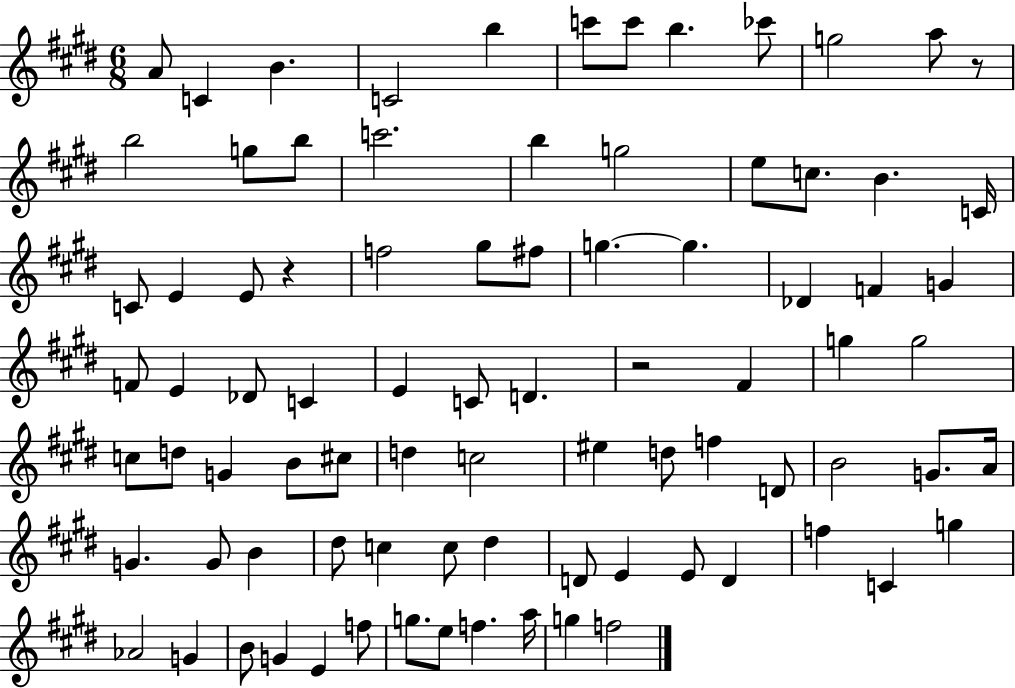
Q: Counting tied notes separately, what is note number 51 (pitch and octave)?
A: D5